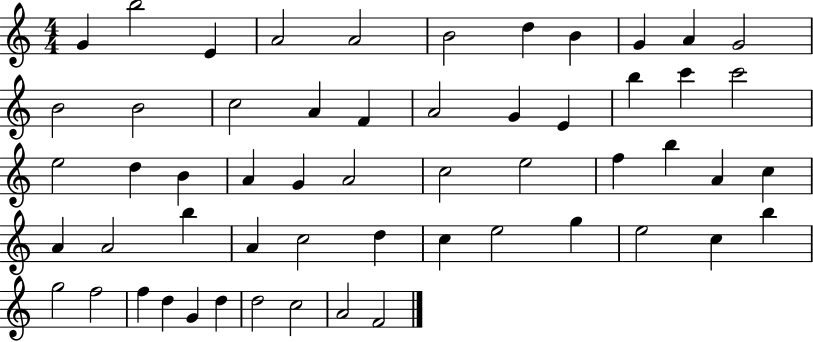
G4/q B5/h E4/q A4/h A4/h B4/h D5/q B4/q G4/q A4/q G4/h B4/h B4/h C5/h A4/q F4/q A4/h G4/q E4/q B5/q C6/q C6/h E5/h D5/q B4/q A4/q G4/q A4/h C5/h E5/h F5/q B5/q A4/q C5/q A4/q A4/h B5/q A4/q C5/h D5/q C5/q E5/h G5/q E5/h C5/q B5/q G5/h F5/h F5/q D5/q G4/q D5/q D5/h C5/h A4/h F4/h